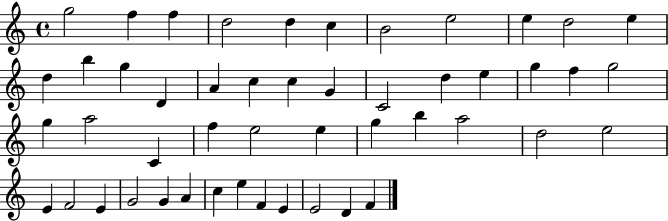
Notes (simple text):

G5/h F5/q F5/q D5/h D5/q C5/q B4/h E5/h E5/q D5/h E5/q D5/q B5/q G5/q D4/q A4/q C5/q C5/q G4/q C4/h D5/q E5/q G5/q F5/q G5/h G5/q A5/h C4/q F5/q E5/h E5/q G5/q B5/q A5/h D5/h E5/h E4/q F4/h E4/q G4/h G4/q A4/q C5/q E5/q F4/q E4/q E4/h D4/q F4/q